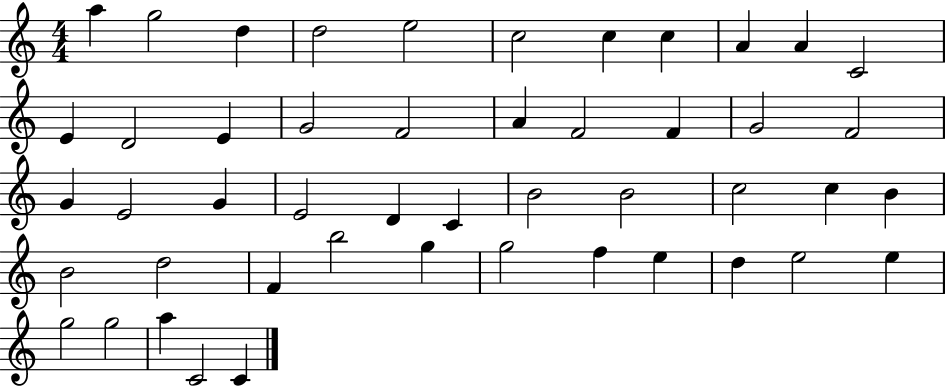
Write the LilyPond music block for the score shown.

{
  \clef treble
  \numericTimeSignature
  \time 4/4
  \key c \major
  a''4 g''2 d''4 | d''2 e''2 | c''2 c''4 c''4 | a'4 a'4 c'2 | \break e'4 d'2 e'4 | g'2 f'2 | a'4 f'2 f'4 | g'2 f'2 | \break g'4 e'2 g'4 | e'2 d'4 c'4 | b'2 b'2 | c''2 c''4 b'4 | \break b'2 d''2 | f'4 b''2 g''4 | g''2 f''4 e''4 | d''4 e''2 e''4 | \break g''2 g''2 | a''4 c'2 c'4 | \bar "|."
}